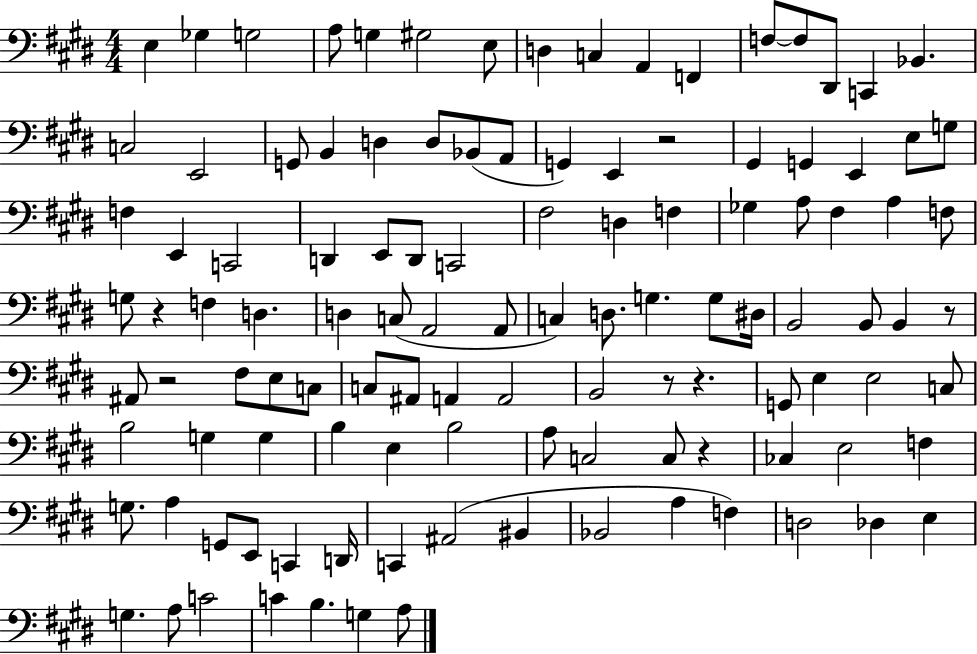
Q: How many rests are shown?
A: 7